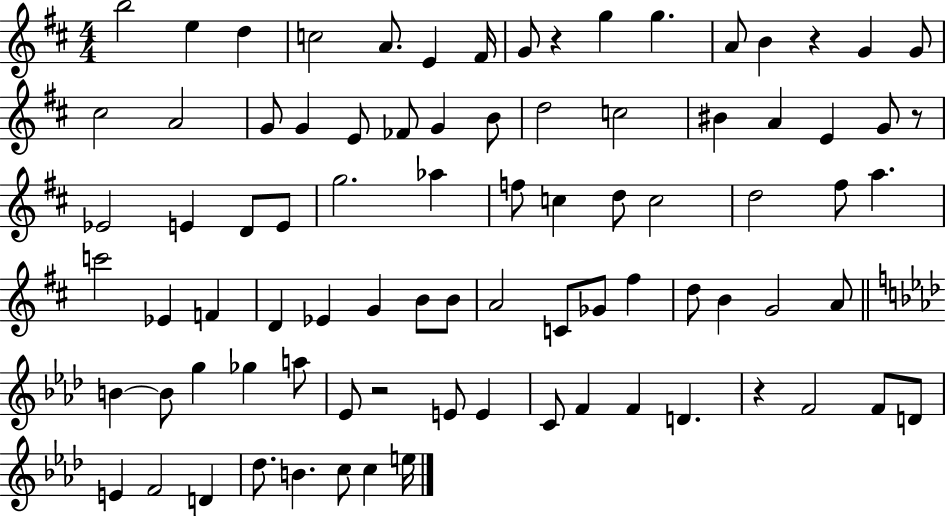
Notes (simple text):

B5/h E5/q D5/q C5/h A4/e. E4/q F#4/s G4/e R/q G5/q G5/q. A4/e B4/q R/q G4/q G4/e C#5/h A4/h G4/e G4/q E4/e Fb4/e G4/q B4/e D5/h C5/h B#4/q A4/q E4/q G4/e R/e Eb4/h E4/q D4/e E4/e G5/h. Ab5/q F5/e C5/q D5/e C5/h D5/h F#5/e A5/q. C6/h Eb4/q F4/q D4/q Eb4/q G4/q B4/e B4/e A4/h C4/e Gb4/e F#5/q D5/e B4/q G4/h A4/e B4/q B4/e G5/q Gb5/q A5/e Eb4/e R/h E4/e E4/q C4/e F4/q F4/q D4/q. R/q F4/h F4/e D4/e E4/q F4/h D4/q Db5/e. B4/q. C5/e C5/q E5/s